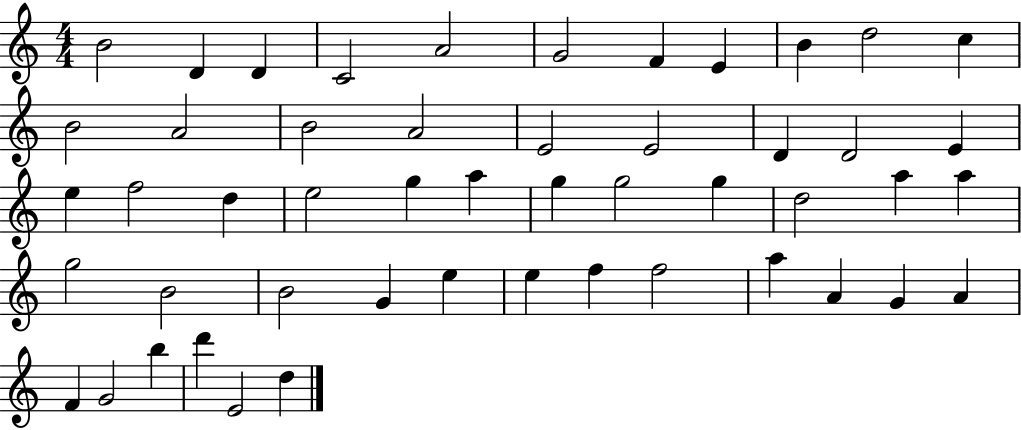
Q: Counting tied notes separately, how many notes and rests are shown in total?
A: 50